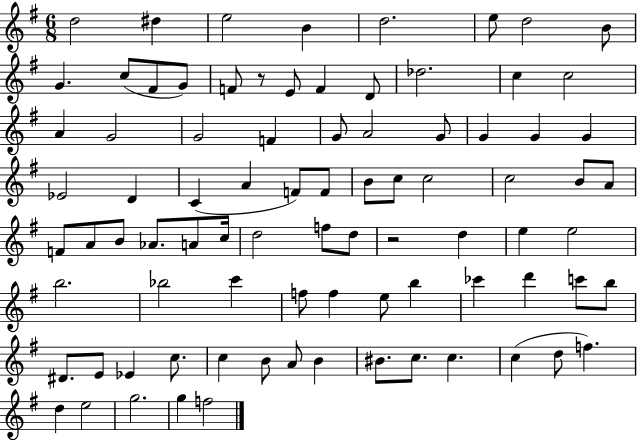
{
  \clef treble
  \numericTimeSignature
  \time 6/8
  \key g \major
  d''2 dis''4 | e''2 b'4 | d''2. | e''8 d''2 b'8 | \break g'4. c''8( fis'8 g'8) | f'8 r8 e'8 f'4 d'8 | des''2. | c''4 c''2 | \break a'4 g'2 | g'2 f'4 | g'8 a'2 g'8 | g'4 g'4 g'4 | \break ees'2 d'4 | c'4( a'4 f'8) f'8 | b'8 c''8 c''2 | c''2 b'8 a'8 | \break f'8 a'8 b'8 aes'8. a'8 c''16 | d''2 f''8 d''8 | r2 d''4 | e''4 e''2 | \break b''2. | bes''2 c'''4 | f''8 f''4 e''8 b''4 | ces'''4 d'''4 c'''8 b''8 | \break dis'8. e'8 ees'4 c''8. | c''4 b'8 a'8 b'4 | bis'8. c''8. c''4. | c''4( d''8 f''4.) | \break d''4 e''2 | g''2. | g''4 f''2 | \bar "|."
}